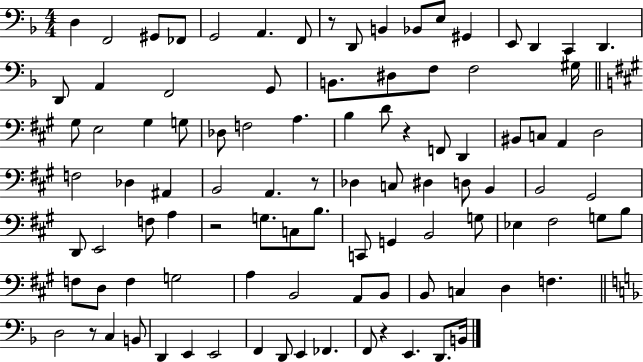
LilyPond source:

{
  \clef bass
  \numericTimeSignature
  \time 4/4
  \key f \major
  d4 f,2 gis,8 fes,8 | g,2 a,4. f,8 | r8 d,8 b,4 bes,8 e8 gis,4 | e,8 d,4 c,4 d,4. | \break d,8 a,4 f,2 g,8 | b,8. dis8 f8 f2 gis16 | \bar "||" \break \key a \major gis8 e2 gis4 g8 | des8 f2 a4. | b4 d'8 r4 f,8 d,4 | bis,8 c8 a,4 d2 | \break f2 des4 ais,4 | b,2 a,4. r8 | des4 c8 dis4 d8 b,4 | b,2 gis,2 | \break d,8 e,2 f8 a4 | r2 g8. c8 b8. | c,8 g,4 b,2 g8 | ees4 fis2 g8 b8 | \break f8 d8 f4 g2 | a4 b,2 a,8 b,8 | b,8 c4 d4 f4. | \bar "||" \break \key f \major d2 r8 c4 b,8 | d,4 e,4 e,2 | f,4 d,8 e,4 fes,4. | f,8 r4 e,4. d,8. b,16 | \break \bar "|."
}